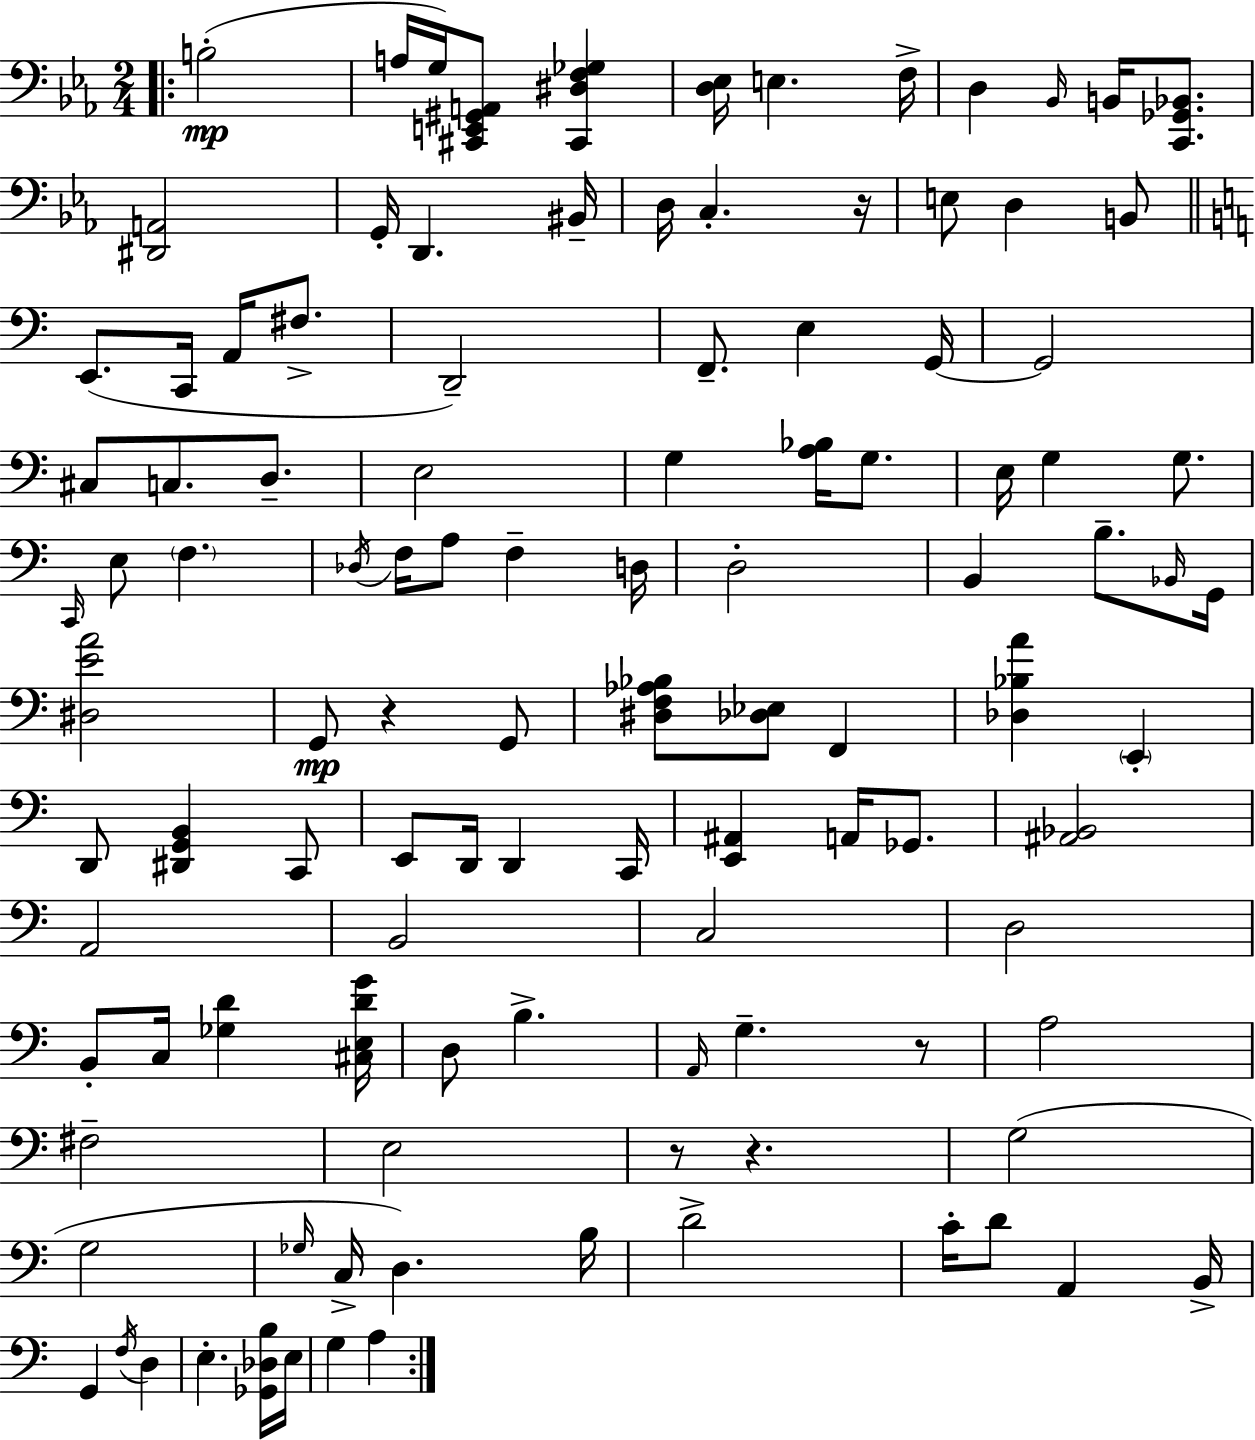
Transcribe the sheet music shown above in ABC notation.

X:1
T:
M:2/4
L:1/8
K:Cm clef=bass
|: (!mp!.=B,4 | =A,/2 G,/2) [^C,,=E,,^G,,=A,,] [^C,,^D,F,_G,]2 | [D,E,]/2 =E,3 !accent!F,/2 | D,2 {B,,/2} =B,,/2 [C,,_G,,_B,,]3/2 |
[^D,,=A,,]4 | .G,,/2 D,,3 !tenuto!^B,,/2 | D,/2 .C,3 z/2 | =E, D,2 =B,, ||
K:C clef=bass
(E,,3/2 C,,/2 A,,/2 !accent!^F,3/2 | !tenuto!D,,4) | !tenuto!F,,3/2 E,2 G,,/2- | G,,4 |
^C, =C,3/2 !tenuto!D,3/2 | E,4 | G,2 [A,_B,]/2 G,3/2 | E,/2 G,2 G,3/2 |
{C,,/2} E, F,3 | {/_D,/2} F,/2 A, !tenuto!F,2 =D,/2 | .D,4 | B,,2 !tenuto!B,3/2 {_B,,/2} G,,/2 |
[^D,EA]4 | !mp!G,, z2 G,, | [^D,F,_A,_B,] [_D,_E,] F,,2 | [_D,_B,A]2 .E,,2 |
D,, [^D,,G,,B,,]2 C,, | E,, D,,/2 D,,2 C,,/2 | [E,,^A,,]2 =A,,/2 _G,,3/2 | [^A,,_B,,]4 |
A,,4 | B,,4 | C,4 | D,4 |
.B,, C,/2 [_G,D]2 [^C,E,D=G]/2 | D, !accent!B,3 | {A,,/2} !tenuto!G,3 z | A,4 |
!tenuto!^F,4 | E,4 | z z3 | (G,4 |
G,4 | {_G,/2} !accent!C,/2 D,3) B,/2 | !accent!D4 | .C/2 D A,,2 !accent!B,,/2 |
G,,2 {/F,/2} D,2 | .E,3 [_G,,_D,B,]/2 E,/2 | G,2 A,2 :|